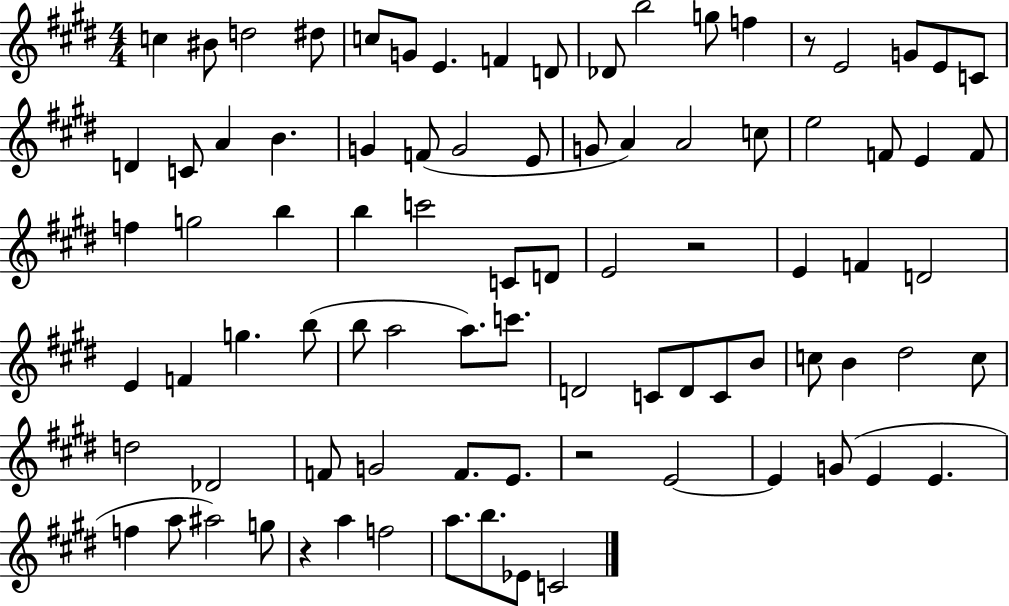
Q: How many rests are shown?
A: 4